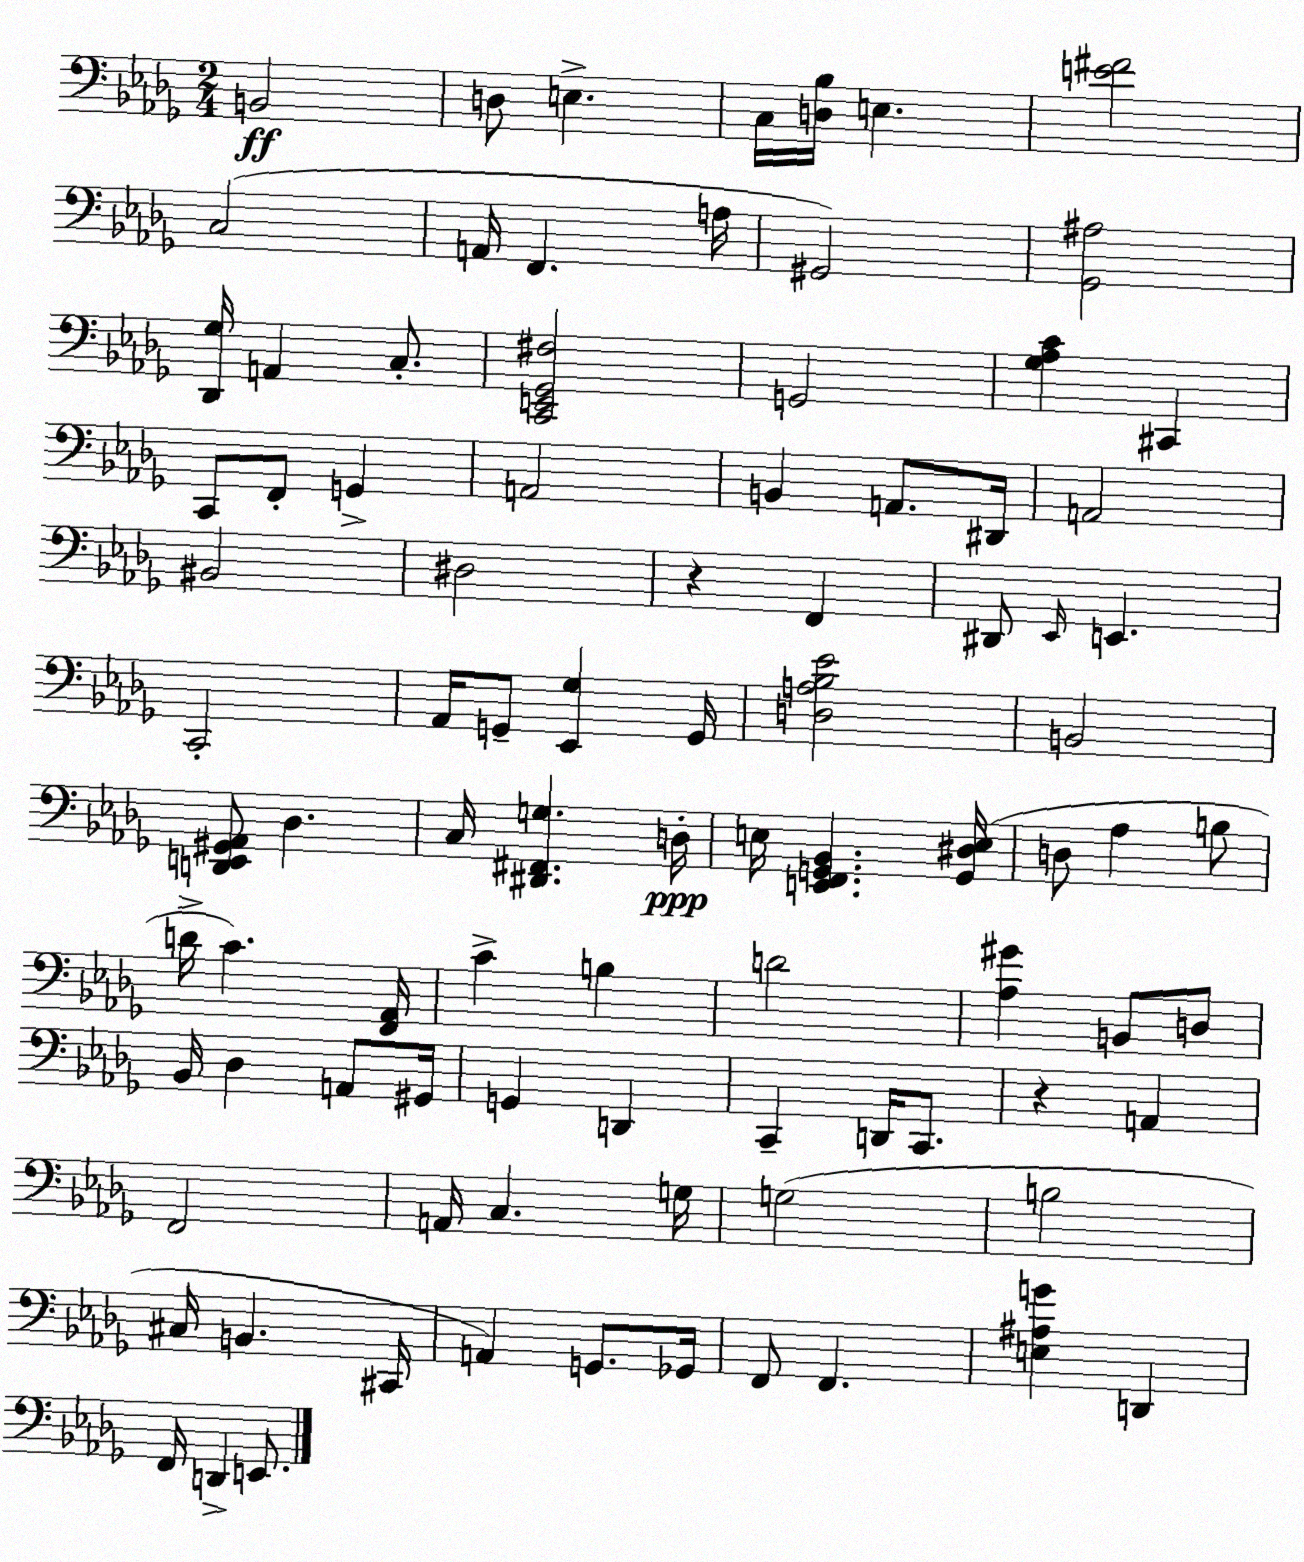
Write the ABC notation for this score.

X:1
T:
M:2/4
L:1/8
K:Bbm clef=bass
!ff!=B,,4 | =D, !accent!=E,3 | C,/2 [=D,B,]/2 =E,3 | [=E^F]4 |
(C,4 | =A,,/2 F,,3 =A,/2 | ^G,,4) | [G,,^A,]4 |
[D,,G,]/2 =A,,2 .C,3/2 | [C,,=E,,G,,^F,]4 | =G,,4 | [G,A,C]2 ^C,,2 |
C,, .F,, !accent!=G,,2 | =A,,4 | =B,,2 =A,,3/2 ^D,,/2 | =A,,4 |
^B,,4 | ^D,4 | z2 F,,2 | ^D,, {E,,/2} =E,,3 |
.C,,4 | A,,/2 !tenuto!=G,, [E,,_G,]2 =G,,/2 | [=D,=A,B,E]4 | =B,,4 |
[=D,,=E,,^G,,A,,] _D,3 | C,/2 [^D,,^F,,=G,]3 !ppp!.=D,/2 | =E,/2 [=E,,F,,=G,,B,,]3 ([=G,,^D,=E,]/2 | =D, A,2 =B, |
!accent!=D/2 C3) [F,,A,,]/2 | !accent!C2 =B,2 | =D4 | [A,^G]2 =B,, =D, |
B,,/2 D,2 =A,, ^G,,/2 | =G,,2 =D,,2 | !tenuto!C,,2 =D,,/2 C,,3/2 | z2 =A,,2 |
F,,4 | =A,,/2 C,3 =G,/2 | (=G,4 | =B,4 |
^C,/2 =B,,3 ^C,,/2 | =A,,2) =G,,3/2 _G,,/2 | F,, F,,3 | [=E,^A,=G]2 =D,,2 |
F,,/2 !accent!=D,,2 =E,,3/2 |]